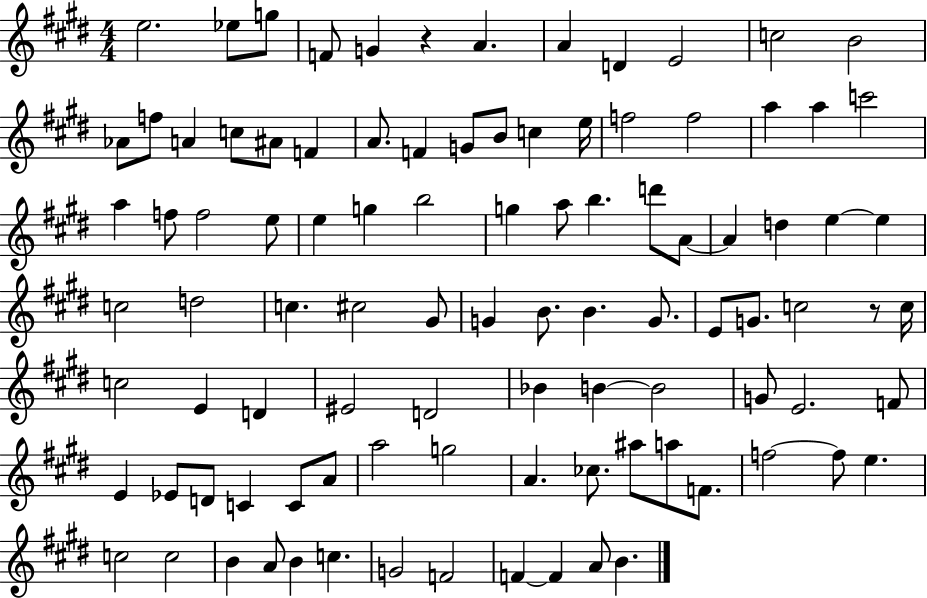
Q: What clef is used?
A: treble